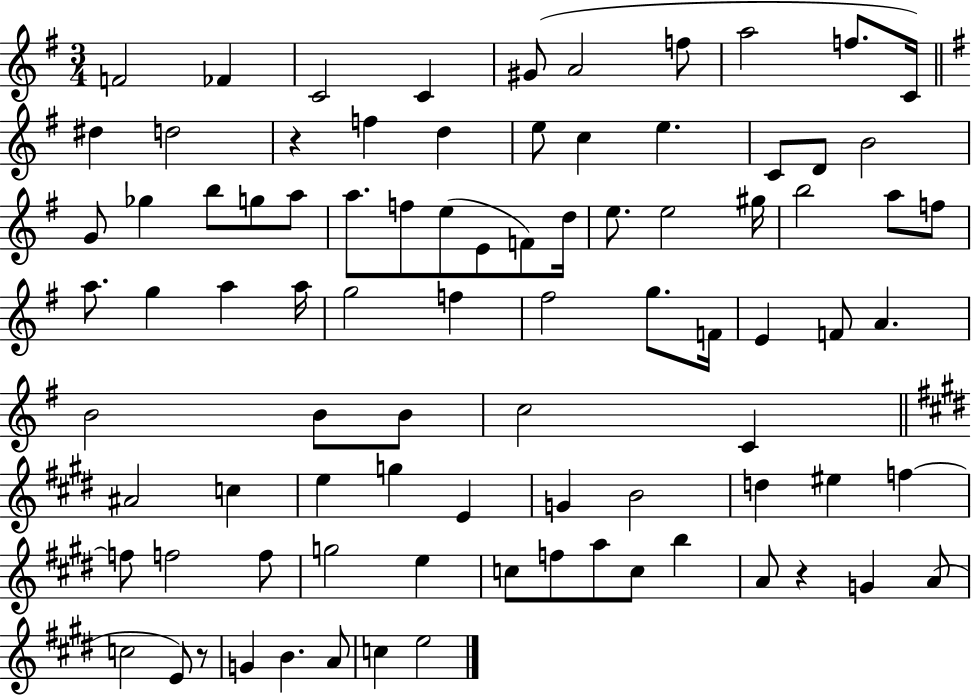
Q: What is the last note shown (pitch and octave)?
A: E5